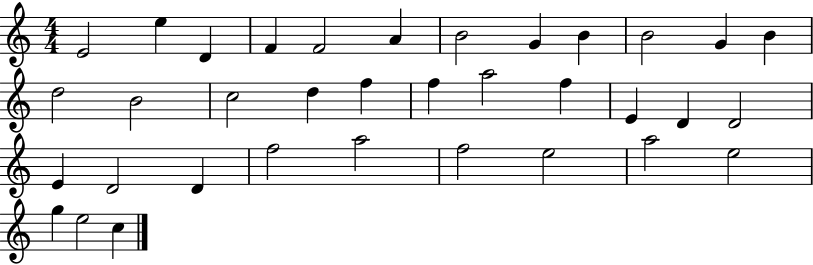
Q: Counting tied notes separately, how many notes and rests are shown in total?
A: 35